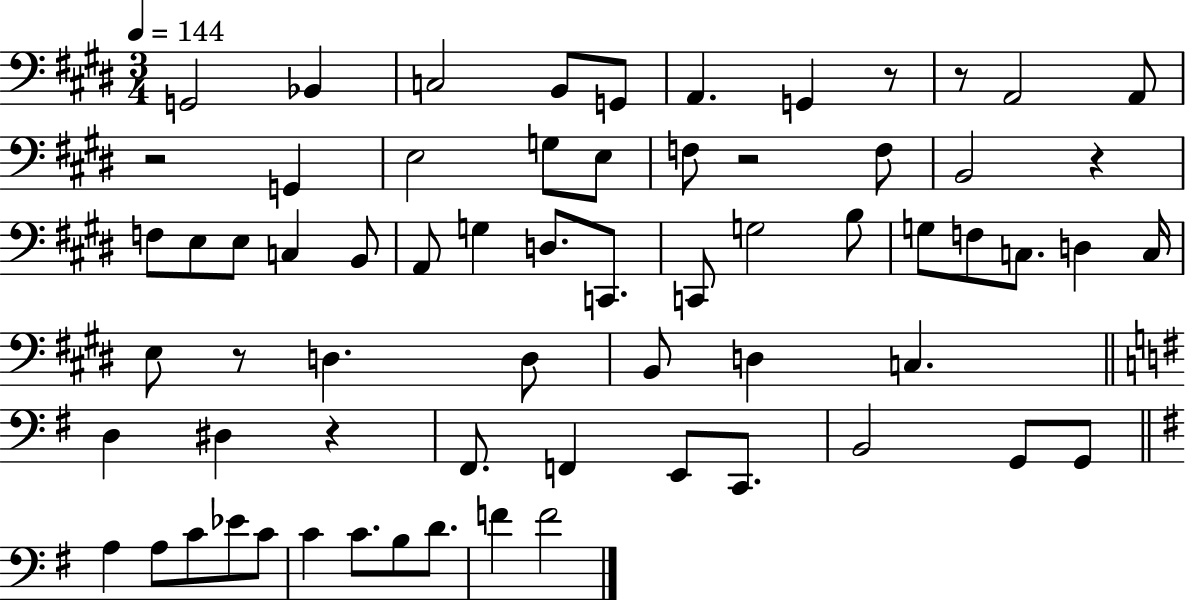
X:1
T:
M:3/4
L:1/8
Q:1/4=144
K:E clef=bass
=G,,4 _B,,2 | =C,4 B,, =G,, | A,,3 =G,,2 z | z A,,4 A,, |
z4 =G,,2 | E,4 =G, E, | =F, z4 =F, | B,,4 z2 |
=F, E, E, =C,2 B,, | A,, =G,2 =D,3/2 =C,,3/2 | =C,, =G,4 B, | =G, =F, =C,3/2 =D,2 =C,/2 |
E, z =D,3 =D, | B,, =D,2 =C,3 ||
K:G clef=bass
D,2 ^D,2 z2 | F,,3/2 =F,,2 E,, C,,3/2 | B,,4 G,, G,, ||
K:G clef=bass
A,2 A, C _E C | C2 C3/2 B, D3/2 | =F2 =F4 |]